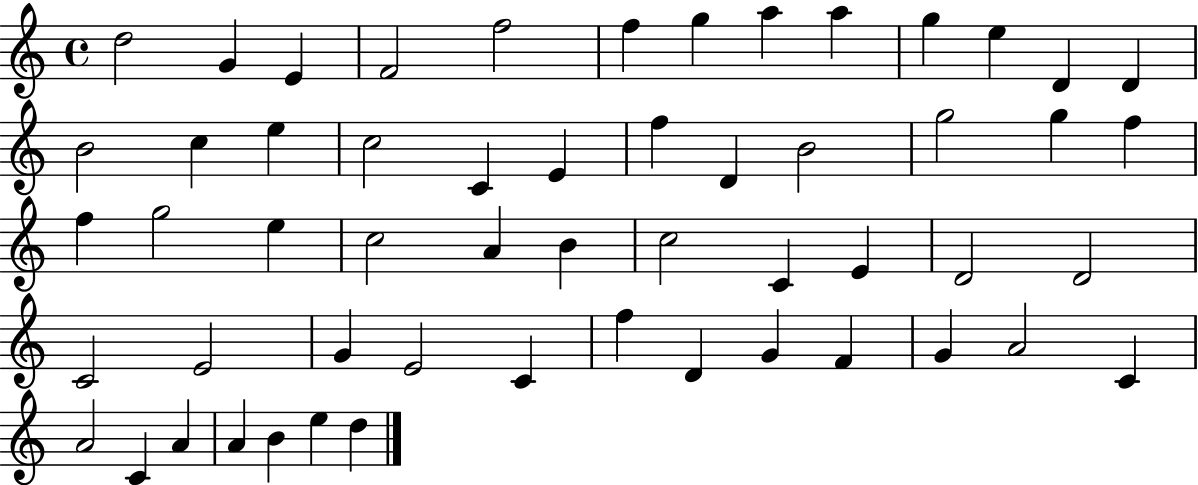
X:1
T:
M:C
L:1/8
K:C
d4 G2 E2 | F4 f4 | f2 g2 a2 a2 | g2 e2 D2 D2 |
B4 c2 e2 | c4 C2 E2 | f2 D2 B4 | g4 g2 f2 |
f2 g4 e2 | c4 A2 B2 | c4 C2 E2 | D4 D4 |
C4 E4 | G2 E4 C2 | f2 D2 G2 F2 | G2 A4 C2 |
A4 C2 A2 | A2 B2 e2 d2 |]